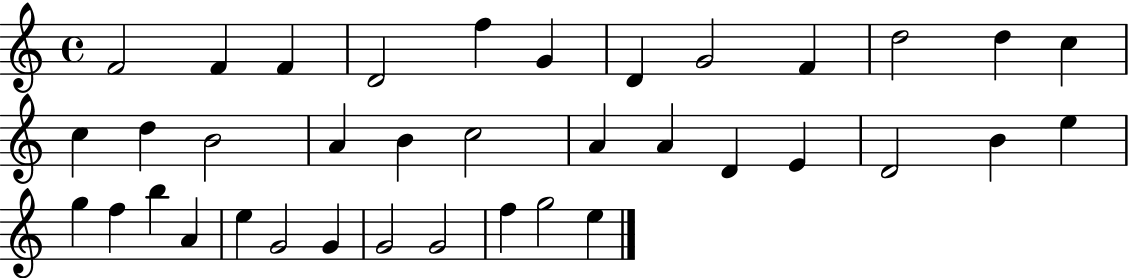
F4/h F4/q F4/q D4/h F5/q G4/q D4/q G4/h F4/q D5/h D5/q C5/q C5/q D5/q B4/h A4/q B4/q C5/h A4/q A4/q D4/q E4/q D4/h B4/q E5/q G5/q F5/q B5/q A4/q E5/q G4/h G4/q G4/h G4/h F5/q G5/h E5/q